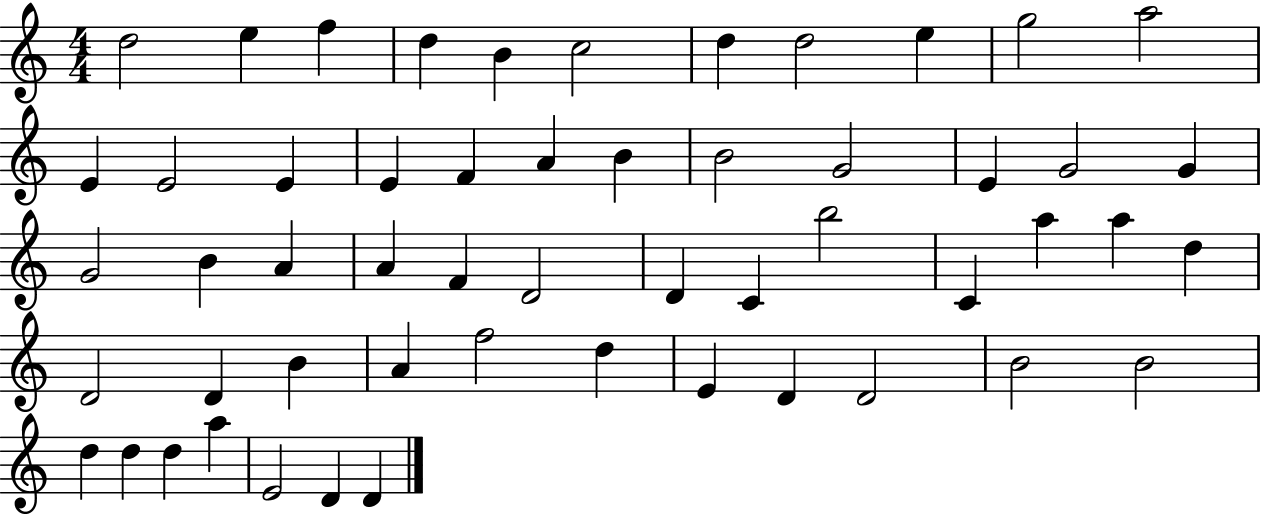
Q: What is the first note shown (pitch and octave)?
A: D5